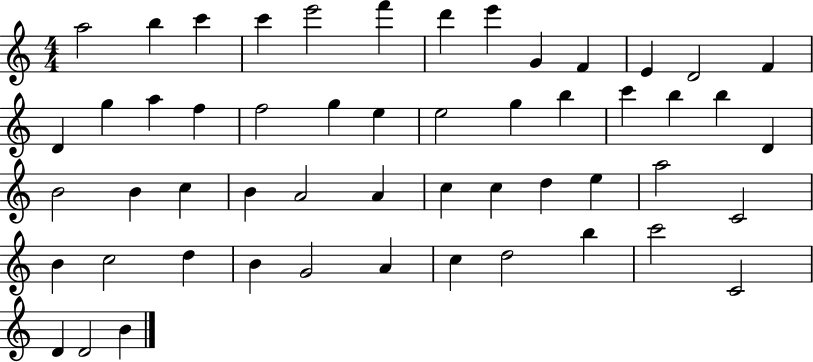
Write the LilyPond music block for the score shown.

{
  \clef treble
  \numericTimeSignature
  \time 4/4
  \key c \major
  a''2 b''4 c'''4 | c'''4 e'''2 f'''4 | d'''4 e'''4 g'4 f'4 | e'4 d'2 f'4 | \break d'4 g''4 a''4 f''4 | f''2 g''4 e''4 | e''2 g''4 b''4 | c'''4 b''4 b''4 d'4 | \break b'2 b'4 c''4 | b'4 a'2 a'4 | c''4 c''4 d''4 e''4 | a''2 c'2 | \break b'4 c''2 d''4 | b'4 g'2 a'4 | c''4 d''2 b''4 | c'''2 c'2 | \break d'4 d'2 b'4 | \bar "|."
}